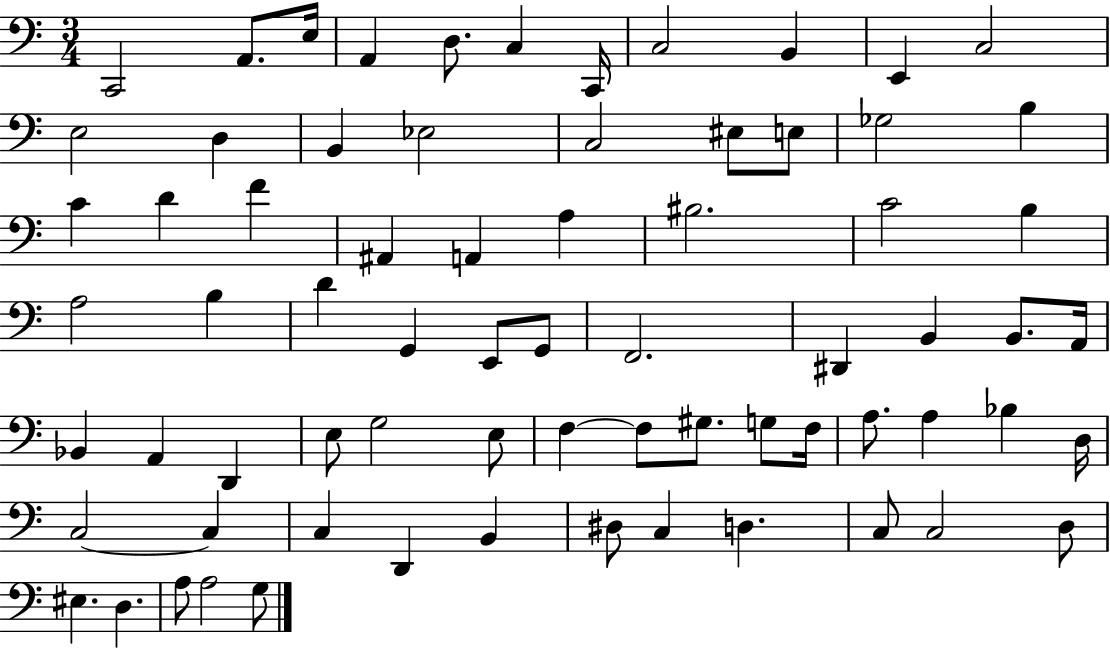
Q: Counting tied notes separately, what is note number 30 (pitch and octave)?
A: A3